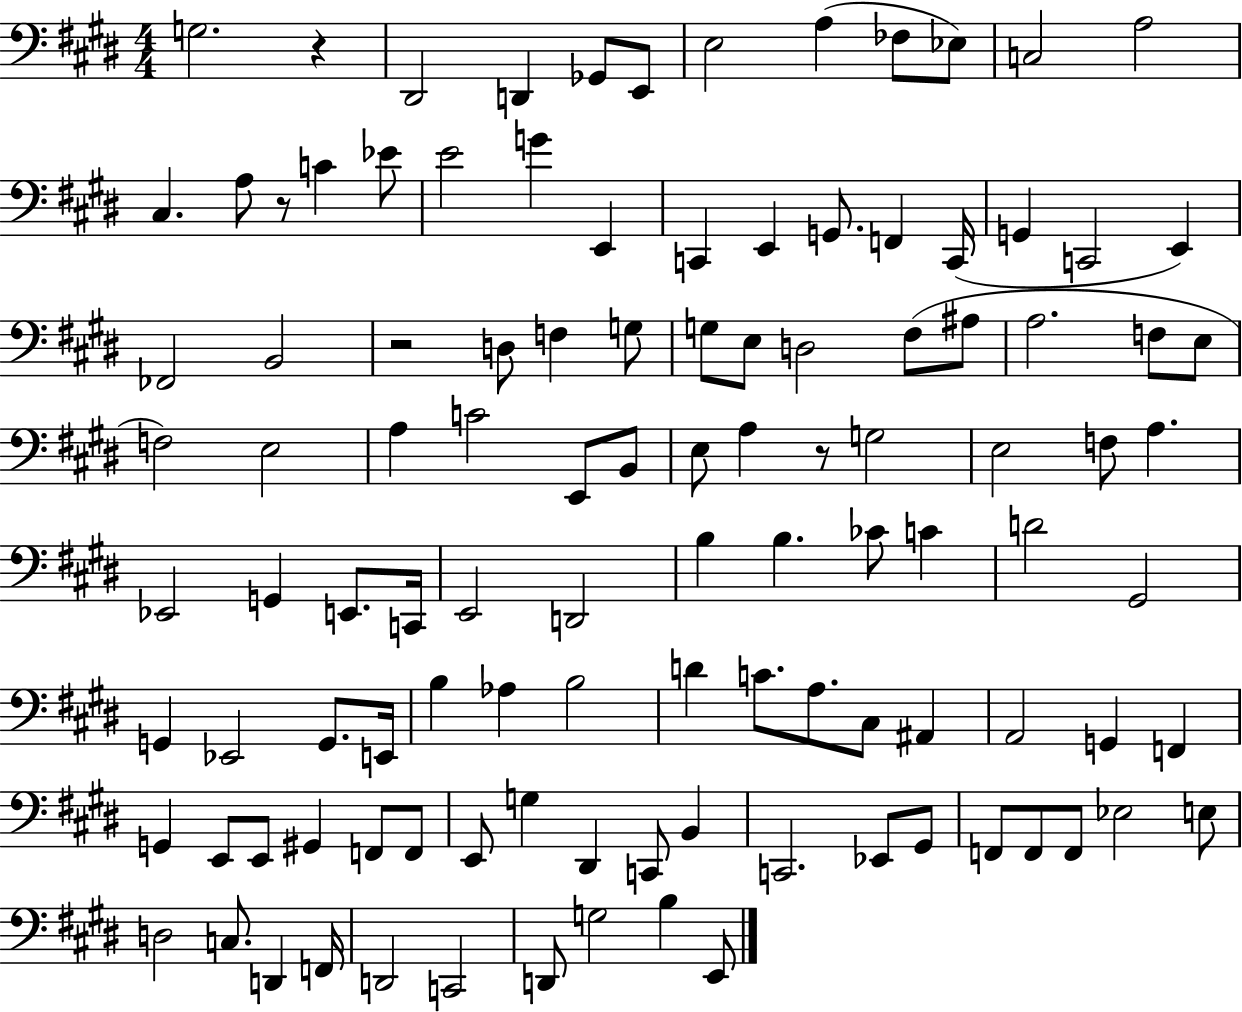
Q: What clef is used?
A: bass